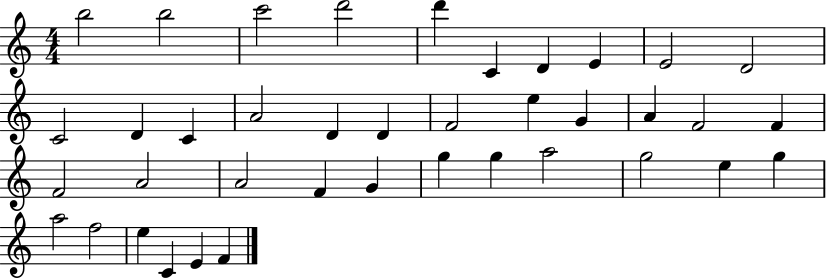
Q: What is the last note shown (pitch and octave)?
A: F4